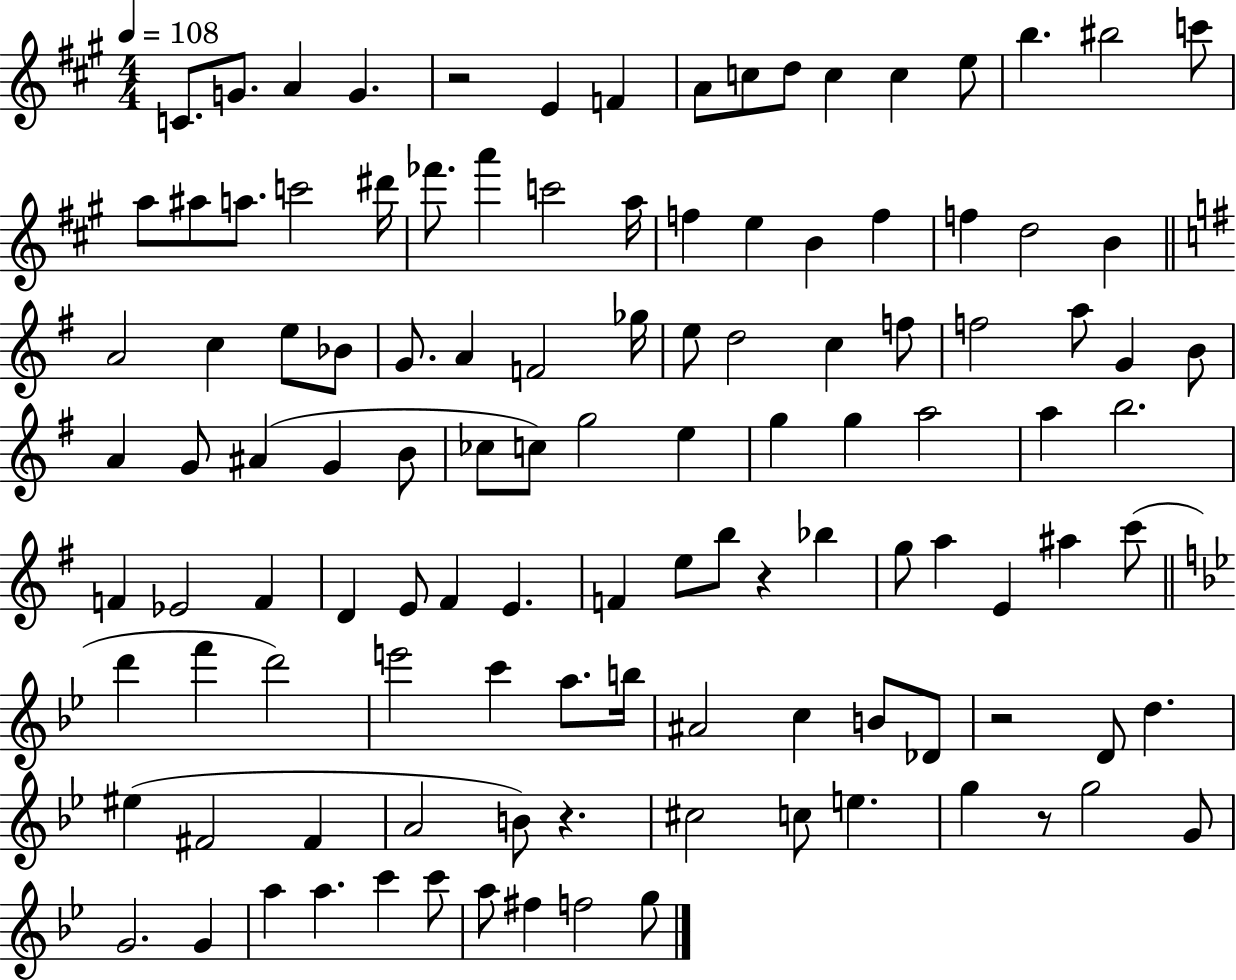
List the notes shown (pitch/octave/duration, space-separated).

C4/e. G4/e. A4/q G4/q. R/h E4/q F4/q A4/e C5/e D5/e C5/q C5/q E5/e B5/q. B#5/h C6/e A5/e A#5/e A5/e. C6/h D#6/s Fb6/e. A6/q C6/h A5/s F5/q E5/q B4/q F5/q F5/q D5/h B4/q A4/h C5/q E5/e Bb4/e G4/e. A4/q F4/h Gb5/s E5/e D5/h C5/q F5/e F5/h A5/e G4/q B4/e A4/q G4/e A#4/q G4/q B4/e Cb5/e C5/e G5/h E5/q G5/q G5/q A5/h A5/q B5/h. F4/q Eb4/h F4/q D4/q E4/e F#4/q E4/q. F4/q E5/e B5/e R/q Bb5/q G5/e A5/q E4/q A#5/q C6/e D6/q F6/q D6/h E6/h C6/q A5/e. B5/s A#4/h C5/q B4/e Db4/e R/h D4/e D5/q. E#5/q F#4/h F#4/q A4/h B4/e R/q. C#5/h C5/e E5/q. G5/q R/e G5/h G4/e G4/h. G4/q A5/q A5/q. C6/q C6/e A5/e F#5/q F5/h G5/e